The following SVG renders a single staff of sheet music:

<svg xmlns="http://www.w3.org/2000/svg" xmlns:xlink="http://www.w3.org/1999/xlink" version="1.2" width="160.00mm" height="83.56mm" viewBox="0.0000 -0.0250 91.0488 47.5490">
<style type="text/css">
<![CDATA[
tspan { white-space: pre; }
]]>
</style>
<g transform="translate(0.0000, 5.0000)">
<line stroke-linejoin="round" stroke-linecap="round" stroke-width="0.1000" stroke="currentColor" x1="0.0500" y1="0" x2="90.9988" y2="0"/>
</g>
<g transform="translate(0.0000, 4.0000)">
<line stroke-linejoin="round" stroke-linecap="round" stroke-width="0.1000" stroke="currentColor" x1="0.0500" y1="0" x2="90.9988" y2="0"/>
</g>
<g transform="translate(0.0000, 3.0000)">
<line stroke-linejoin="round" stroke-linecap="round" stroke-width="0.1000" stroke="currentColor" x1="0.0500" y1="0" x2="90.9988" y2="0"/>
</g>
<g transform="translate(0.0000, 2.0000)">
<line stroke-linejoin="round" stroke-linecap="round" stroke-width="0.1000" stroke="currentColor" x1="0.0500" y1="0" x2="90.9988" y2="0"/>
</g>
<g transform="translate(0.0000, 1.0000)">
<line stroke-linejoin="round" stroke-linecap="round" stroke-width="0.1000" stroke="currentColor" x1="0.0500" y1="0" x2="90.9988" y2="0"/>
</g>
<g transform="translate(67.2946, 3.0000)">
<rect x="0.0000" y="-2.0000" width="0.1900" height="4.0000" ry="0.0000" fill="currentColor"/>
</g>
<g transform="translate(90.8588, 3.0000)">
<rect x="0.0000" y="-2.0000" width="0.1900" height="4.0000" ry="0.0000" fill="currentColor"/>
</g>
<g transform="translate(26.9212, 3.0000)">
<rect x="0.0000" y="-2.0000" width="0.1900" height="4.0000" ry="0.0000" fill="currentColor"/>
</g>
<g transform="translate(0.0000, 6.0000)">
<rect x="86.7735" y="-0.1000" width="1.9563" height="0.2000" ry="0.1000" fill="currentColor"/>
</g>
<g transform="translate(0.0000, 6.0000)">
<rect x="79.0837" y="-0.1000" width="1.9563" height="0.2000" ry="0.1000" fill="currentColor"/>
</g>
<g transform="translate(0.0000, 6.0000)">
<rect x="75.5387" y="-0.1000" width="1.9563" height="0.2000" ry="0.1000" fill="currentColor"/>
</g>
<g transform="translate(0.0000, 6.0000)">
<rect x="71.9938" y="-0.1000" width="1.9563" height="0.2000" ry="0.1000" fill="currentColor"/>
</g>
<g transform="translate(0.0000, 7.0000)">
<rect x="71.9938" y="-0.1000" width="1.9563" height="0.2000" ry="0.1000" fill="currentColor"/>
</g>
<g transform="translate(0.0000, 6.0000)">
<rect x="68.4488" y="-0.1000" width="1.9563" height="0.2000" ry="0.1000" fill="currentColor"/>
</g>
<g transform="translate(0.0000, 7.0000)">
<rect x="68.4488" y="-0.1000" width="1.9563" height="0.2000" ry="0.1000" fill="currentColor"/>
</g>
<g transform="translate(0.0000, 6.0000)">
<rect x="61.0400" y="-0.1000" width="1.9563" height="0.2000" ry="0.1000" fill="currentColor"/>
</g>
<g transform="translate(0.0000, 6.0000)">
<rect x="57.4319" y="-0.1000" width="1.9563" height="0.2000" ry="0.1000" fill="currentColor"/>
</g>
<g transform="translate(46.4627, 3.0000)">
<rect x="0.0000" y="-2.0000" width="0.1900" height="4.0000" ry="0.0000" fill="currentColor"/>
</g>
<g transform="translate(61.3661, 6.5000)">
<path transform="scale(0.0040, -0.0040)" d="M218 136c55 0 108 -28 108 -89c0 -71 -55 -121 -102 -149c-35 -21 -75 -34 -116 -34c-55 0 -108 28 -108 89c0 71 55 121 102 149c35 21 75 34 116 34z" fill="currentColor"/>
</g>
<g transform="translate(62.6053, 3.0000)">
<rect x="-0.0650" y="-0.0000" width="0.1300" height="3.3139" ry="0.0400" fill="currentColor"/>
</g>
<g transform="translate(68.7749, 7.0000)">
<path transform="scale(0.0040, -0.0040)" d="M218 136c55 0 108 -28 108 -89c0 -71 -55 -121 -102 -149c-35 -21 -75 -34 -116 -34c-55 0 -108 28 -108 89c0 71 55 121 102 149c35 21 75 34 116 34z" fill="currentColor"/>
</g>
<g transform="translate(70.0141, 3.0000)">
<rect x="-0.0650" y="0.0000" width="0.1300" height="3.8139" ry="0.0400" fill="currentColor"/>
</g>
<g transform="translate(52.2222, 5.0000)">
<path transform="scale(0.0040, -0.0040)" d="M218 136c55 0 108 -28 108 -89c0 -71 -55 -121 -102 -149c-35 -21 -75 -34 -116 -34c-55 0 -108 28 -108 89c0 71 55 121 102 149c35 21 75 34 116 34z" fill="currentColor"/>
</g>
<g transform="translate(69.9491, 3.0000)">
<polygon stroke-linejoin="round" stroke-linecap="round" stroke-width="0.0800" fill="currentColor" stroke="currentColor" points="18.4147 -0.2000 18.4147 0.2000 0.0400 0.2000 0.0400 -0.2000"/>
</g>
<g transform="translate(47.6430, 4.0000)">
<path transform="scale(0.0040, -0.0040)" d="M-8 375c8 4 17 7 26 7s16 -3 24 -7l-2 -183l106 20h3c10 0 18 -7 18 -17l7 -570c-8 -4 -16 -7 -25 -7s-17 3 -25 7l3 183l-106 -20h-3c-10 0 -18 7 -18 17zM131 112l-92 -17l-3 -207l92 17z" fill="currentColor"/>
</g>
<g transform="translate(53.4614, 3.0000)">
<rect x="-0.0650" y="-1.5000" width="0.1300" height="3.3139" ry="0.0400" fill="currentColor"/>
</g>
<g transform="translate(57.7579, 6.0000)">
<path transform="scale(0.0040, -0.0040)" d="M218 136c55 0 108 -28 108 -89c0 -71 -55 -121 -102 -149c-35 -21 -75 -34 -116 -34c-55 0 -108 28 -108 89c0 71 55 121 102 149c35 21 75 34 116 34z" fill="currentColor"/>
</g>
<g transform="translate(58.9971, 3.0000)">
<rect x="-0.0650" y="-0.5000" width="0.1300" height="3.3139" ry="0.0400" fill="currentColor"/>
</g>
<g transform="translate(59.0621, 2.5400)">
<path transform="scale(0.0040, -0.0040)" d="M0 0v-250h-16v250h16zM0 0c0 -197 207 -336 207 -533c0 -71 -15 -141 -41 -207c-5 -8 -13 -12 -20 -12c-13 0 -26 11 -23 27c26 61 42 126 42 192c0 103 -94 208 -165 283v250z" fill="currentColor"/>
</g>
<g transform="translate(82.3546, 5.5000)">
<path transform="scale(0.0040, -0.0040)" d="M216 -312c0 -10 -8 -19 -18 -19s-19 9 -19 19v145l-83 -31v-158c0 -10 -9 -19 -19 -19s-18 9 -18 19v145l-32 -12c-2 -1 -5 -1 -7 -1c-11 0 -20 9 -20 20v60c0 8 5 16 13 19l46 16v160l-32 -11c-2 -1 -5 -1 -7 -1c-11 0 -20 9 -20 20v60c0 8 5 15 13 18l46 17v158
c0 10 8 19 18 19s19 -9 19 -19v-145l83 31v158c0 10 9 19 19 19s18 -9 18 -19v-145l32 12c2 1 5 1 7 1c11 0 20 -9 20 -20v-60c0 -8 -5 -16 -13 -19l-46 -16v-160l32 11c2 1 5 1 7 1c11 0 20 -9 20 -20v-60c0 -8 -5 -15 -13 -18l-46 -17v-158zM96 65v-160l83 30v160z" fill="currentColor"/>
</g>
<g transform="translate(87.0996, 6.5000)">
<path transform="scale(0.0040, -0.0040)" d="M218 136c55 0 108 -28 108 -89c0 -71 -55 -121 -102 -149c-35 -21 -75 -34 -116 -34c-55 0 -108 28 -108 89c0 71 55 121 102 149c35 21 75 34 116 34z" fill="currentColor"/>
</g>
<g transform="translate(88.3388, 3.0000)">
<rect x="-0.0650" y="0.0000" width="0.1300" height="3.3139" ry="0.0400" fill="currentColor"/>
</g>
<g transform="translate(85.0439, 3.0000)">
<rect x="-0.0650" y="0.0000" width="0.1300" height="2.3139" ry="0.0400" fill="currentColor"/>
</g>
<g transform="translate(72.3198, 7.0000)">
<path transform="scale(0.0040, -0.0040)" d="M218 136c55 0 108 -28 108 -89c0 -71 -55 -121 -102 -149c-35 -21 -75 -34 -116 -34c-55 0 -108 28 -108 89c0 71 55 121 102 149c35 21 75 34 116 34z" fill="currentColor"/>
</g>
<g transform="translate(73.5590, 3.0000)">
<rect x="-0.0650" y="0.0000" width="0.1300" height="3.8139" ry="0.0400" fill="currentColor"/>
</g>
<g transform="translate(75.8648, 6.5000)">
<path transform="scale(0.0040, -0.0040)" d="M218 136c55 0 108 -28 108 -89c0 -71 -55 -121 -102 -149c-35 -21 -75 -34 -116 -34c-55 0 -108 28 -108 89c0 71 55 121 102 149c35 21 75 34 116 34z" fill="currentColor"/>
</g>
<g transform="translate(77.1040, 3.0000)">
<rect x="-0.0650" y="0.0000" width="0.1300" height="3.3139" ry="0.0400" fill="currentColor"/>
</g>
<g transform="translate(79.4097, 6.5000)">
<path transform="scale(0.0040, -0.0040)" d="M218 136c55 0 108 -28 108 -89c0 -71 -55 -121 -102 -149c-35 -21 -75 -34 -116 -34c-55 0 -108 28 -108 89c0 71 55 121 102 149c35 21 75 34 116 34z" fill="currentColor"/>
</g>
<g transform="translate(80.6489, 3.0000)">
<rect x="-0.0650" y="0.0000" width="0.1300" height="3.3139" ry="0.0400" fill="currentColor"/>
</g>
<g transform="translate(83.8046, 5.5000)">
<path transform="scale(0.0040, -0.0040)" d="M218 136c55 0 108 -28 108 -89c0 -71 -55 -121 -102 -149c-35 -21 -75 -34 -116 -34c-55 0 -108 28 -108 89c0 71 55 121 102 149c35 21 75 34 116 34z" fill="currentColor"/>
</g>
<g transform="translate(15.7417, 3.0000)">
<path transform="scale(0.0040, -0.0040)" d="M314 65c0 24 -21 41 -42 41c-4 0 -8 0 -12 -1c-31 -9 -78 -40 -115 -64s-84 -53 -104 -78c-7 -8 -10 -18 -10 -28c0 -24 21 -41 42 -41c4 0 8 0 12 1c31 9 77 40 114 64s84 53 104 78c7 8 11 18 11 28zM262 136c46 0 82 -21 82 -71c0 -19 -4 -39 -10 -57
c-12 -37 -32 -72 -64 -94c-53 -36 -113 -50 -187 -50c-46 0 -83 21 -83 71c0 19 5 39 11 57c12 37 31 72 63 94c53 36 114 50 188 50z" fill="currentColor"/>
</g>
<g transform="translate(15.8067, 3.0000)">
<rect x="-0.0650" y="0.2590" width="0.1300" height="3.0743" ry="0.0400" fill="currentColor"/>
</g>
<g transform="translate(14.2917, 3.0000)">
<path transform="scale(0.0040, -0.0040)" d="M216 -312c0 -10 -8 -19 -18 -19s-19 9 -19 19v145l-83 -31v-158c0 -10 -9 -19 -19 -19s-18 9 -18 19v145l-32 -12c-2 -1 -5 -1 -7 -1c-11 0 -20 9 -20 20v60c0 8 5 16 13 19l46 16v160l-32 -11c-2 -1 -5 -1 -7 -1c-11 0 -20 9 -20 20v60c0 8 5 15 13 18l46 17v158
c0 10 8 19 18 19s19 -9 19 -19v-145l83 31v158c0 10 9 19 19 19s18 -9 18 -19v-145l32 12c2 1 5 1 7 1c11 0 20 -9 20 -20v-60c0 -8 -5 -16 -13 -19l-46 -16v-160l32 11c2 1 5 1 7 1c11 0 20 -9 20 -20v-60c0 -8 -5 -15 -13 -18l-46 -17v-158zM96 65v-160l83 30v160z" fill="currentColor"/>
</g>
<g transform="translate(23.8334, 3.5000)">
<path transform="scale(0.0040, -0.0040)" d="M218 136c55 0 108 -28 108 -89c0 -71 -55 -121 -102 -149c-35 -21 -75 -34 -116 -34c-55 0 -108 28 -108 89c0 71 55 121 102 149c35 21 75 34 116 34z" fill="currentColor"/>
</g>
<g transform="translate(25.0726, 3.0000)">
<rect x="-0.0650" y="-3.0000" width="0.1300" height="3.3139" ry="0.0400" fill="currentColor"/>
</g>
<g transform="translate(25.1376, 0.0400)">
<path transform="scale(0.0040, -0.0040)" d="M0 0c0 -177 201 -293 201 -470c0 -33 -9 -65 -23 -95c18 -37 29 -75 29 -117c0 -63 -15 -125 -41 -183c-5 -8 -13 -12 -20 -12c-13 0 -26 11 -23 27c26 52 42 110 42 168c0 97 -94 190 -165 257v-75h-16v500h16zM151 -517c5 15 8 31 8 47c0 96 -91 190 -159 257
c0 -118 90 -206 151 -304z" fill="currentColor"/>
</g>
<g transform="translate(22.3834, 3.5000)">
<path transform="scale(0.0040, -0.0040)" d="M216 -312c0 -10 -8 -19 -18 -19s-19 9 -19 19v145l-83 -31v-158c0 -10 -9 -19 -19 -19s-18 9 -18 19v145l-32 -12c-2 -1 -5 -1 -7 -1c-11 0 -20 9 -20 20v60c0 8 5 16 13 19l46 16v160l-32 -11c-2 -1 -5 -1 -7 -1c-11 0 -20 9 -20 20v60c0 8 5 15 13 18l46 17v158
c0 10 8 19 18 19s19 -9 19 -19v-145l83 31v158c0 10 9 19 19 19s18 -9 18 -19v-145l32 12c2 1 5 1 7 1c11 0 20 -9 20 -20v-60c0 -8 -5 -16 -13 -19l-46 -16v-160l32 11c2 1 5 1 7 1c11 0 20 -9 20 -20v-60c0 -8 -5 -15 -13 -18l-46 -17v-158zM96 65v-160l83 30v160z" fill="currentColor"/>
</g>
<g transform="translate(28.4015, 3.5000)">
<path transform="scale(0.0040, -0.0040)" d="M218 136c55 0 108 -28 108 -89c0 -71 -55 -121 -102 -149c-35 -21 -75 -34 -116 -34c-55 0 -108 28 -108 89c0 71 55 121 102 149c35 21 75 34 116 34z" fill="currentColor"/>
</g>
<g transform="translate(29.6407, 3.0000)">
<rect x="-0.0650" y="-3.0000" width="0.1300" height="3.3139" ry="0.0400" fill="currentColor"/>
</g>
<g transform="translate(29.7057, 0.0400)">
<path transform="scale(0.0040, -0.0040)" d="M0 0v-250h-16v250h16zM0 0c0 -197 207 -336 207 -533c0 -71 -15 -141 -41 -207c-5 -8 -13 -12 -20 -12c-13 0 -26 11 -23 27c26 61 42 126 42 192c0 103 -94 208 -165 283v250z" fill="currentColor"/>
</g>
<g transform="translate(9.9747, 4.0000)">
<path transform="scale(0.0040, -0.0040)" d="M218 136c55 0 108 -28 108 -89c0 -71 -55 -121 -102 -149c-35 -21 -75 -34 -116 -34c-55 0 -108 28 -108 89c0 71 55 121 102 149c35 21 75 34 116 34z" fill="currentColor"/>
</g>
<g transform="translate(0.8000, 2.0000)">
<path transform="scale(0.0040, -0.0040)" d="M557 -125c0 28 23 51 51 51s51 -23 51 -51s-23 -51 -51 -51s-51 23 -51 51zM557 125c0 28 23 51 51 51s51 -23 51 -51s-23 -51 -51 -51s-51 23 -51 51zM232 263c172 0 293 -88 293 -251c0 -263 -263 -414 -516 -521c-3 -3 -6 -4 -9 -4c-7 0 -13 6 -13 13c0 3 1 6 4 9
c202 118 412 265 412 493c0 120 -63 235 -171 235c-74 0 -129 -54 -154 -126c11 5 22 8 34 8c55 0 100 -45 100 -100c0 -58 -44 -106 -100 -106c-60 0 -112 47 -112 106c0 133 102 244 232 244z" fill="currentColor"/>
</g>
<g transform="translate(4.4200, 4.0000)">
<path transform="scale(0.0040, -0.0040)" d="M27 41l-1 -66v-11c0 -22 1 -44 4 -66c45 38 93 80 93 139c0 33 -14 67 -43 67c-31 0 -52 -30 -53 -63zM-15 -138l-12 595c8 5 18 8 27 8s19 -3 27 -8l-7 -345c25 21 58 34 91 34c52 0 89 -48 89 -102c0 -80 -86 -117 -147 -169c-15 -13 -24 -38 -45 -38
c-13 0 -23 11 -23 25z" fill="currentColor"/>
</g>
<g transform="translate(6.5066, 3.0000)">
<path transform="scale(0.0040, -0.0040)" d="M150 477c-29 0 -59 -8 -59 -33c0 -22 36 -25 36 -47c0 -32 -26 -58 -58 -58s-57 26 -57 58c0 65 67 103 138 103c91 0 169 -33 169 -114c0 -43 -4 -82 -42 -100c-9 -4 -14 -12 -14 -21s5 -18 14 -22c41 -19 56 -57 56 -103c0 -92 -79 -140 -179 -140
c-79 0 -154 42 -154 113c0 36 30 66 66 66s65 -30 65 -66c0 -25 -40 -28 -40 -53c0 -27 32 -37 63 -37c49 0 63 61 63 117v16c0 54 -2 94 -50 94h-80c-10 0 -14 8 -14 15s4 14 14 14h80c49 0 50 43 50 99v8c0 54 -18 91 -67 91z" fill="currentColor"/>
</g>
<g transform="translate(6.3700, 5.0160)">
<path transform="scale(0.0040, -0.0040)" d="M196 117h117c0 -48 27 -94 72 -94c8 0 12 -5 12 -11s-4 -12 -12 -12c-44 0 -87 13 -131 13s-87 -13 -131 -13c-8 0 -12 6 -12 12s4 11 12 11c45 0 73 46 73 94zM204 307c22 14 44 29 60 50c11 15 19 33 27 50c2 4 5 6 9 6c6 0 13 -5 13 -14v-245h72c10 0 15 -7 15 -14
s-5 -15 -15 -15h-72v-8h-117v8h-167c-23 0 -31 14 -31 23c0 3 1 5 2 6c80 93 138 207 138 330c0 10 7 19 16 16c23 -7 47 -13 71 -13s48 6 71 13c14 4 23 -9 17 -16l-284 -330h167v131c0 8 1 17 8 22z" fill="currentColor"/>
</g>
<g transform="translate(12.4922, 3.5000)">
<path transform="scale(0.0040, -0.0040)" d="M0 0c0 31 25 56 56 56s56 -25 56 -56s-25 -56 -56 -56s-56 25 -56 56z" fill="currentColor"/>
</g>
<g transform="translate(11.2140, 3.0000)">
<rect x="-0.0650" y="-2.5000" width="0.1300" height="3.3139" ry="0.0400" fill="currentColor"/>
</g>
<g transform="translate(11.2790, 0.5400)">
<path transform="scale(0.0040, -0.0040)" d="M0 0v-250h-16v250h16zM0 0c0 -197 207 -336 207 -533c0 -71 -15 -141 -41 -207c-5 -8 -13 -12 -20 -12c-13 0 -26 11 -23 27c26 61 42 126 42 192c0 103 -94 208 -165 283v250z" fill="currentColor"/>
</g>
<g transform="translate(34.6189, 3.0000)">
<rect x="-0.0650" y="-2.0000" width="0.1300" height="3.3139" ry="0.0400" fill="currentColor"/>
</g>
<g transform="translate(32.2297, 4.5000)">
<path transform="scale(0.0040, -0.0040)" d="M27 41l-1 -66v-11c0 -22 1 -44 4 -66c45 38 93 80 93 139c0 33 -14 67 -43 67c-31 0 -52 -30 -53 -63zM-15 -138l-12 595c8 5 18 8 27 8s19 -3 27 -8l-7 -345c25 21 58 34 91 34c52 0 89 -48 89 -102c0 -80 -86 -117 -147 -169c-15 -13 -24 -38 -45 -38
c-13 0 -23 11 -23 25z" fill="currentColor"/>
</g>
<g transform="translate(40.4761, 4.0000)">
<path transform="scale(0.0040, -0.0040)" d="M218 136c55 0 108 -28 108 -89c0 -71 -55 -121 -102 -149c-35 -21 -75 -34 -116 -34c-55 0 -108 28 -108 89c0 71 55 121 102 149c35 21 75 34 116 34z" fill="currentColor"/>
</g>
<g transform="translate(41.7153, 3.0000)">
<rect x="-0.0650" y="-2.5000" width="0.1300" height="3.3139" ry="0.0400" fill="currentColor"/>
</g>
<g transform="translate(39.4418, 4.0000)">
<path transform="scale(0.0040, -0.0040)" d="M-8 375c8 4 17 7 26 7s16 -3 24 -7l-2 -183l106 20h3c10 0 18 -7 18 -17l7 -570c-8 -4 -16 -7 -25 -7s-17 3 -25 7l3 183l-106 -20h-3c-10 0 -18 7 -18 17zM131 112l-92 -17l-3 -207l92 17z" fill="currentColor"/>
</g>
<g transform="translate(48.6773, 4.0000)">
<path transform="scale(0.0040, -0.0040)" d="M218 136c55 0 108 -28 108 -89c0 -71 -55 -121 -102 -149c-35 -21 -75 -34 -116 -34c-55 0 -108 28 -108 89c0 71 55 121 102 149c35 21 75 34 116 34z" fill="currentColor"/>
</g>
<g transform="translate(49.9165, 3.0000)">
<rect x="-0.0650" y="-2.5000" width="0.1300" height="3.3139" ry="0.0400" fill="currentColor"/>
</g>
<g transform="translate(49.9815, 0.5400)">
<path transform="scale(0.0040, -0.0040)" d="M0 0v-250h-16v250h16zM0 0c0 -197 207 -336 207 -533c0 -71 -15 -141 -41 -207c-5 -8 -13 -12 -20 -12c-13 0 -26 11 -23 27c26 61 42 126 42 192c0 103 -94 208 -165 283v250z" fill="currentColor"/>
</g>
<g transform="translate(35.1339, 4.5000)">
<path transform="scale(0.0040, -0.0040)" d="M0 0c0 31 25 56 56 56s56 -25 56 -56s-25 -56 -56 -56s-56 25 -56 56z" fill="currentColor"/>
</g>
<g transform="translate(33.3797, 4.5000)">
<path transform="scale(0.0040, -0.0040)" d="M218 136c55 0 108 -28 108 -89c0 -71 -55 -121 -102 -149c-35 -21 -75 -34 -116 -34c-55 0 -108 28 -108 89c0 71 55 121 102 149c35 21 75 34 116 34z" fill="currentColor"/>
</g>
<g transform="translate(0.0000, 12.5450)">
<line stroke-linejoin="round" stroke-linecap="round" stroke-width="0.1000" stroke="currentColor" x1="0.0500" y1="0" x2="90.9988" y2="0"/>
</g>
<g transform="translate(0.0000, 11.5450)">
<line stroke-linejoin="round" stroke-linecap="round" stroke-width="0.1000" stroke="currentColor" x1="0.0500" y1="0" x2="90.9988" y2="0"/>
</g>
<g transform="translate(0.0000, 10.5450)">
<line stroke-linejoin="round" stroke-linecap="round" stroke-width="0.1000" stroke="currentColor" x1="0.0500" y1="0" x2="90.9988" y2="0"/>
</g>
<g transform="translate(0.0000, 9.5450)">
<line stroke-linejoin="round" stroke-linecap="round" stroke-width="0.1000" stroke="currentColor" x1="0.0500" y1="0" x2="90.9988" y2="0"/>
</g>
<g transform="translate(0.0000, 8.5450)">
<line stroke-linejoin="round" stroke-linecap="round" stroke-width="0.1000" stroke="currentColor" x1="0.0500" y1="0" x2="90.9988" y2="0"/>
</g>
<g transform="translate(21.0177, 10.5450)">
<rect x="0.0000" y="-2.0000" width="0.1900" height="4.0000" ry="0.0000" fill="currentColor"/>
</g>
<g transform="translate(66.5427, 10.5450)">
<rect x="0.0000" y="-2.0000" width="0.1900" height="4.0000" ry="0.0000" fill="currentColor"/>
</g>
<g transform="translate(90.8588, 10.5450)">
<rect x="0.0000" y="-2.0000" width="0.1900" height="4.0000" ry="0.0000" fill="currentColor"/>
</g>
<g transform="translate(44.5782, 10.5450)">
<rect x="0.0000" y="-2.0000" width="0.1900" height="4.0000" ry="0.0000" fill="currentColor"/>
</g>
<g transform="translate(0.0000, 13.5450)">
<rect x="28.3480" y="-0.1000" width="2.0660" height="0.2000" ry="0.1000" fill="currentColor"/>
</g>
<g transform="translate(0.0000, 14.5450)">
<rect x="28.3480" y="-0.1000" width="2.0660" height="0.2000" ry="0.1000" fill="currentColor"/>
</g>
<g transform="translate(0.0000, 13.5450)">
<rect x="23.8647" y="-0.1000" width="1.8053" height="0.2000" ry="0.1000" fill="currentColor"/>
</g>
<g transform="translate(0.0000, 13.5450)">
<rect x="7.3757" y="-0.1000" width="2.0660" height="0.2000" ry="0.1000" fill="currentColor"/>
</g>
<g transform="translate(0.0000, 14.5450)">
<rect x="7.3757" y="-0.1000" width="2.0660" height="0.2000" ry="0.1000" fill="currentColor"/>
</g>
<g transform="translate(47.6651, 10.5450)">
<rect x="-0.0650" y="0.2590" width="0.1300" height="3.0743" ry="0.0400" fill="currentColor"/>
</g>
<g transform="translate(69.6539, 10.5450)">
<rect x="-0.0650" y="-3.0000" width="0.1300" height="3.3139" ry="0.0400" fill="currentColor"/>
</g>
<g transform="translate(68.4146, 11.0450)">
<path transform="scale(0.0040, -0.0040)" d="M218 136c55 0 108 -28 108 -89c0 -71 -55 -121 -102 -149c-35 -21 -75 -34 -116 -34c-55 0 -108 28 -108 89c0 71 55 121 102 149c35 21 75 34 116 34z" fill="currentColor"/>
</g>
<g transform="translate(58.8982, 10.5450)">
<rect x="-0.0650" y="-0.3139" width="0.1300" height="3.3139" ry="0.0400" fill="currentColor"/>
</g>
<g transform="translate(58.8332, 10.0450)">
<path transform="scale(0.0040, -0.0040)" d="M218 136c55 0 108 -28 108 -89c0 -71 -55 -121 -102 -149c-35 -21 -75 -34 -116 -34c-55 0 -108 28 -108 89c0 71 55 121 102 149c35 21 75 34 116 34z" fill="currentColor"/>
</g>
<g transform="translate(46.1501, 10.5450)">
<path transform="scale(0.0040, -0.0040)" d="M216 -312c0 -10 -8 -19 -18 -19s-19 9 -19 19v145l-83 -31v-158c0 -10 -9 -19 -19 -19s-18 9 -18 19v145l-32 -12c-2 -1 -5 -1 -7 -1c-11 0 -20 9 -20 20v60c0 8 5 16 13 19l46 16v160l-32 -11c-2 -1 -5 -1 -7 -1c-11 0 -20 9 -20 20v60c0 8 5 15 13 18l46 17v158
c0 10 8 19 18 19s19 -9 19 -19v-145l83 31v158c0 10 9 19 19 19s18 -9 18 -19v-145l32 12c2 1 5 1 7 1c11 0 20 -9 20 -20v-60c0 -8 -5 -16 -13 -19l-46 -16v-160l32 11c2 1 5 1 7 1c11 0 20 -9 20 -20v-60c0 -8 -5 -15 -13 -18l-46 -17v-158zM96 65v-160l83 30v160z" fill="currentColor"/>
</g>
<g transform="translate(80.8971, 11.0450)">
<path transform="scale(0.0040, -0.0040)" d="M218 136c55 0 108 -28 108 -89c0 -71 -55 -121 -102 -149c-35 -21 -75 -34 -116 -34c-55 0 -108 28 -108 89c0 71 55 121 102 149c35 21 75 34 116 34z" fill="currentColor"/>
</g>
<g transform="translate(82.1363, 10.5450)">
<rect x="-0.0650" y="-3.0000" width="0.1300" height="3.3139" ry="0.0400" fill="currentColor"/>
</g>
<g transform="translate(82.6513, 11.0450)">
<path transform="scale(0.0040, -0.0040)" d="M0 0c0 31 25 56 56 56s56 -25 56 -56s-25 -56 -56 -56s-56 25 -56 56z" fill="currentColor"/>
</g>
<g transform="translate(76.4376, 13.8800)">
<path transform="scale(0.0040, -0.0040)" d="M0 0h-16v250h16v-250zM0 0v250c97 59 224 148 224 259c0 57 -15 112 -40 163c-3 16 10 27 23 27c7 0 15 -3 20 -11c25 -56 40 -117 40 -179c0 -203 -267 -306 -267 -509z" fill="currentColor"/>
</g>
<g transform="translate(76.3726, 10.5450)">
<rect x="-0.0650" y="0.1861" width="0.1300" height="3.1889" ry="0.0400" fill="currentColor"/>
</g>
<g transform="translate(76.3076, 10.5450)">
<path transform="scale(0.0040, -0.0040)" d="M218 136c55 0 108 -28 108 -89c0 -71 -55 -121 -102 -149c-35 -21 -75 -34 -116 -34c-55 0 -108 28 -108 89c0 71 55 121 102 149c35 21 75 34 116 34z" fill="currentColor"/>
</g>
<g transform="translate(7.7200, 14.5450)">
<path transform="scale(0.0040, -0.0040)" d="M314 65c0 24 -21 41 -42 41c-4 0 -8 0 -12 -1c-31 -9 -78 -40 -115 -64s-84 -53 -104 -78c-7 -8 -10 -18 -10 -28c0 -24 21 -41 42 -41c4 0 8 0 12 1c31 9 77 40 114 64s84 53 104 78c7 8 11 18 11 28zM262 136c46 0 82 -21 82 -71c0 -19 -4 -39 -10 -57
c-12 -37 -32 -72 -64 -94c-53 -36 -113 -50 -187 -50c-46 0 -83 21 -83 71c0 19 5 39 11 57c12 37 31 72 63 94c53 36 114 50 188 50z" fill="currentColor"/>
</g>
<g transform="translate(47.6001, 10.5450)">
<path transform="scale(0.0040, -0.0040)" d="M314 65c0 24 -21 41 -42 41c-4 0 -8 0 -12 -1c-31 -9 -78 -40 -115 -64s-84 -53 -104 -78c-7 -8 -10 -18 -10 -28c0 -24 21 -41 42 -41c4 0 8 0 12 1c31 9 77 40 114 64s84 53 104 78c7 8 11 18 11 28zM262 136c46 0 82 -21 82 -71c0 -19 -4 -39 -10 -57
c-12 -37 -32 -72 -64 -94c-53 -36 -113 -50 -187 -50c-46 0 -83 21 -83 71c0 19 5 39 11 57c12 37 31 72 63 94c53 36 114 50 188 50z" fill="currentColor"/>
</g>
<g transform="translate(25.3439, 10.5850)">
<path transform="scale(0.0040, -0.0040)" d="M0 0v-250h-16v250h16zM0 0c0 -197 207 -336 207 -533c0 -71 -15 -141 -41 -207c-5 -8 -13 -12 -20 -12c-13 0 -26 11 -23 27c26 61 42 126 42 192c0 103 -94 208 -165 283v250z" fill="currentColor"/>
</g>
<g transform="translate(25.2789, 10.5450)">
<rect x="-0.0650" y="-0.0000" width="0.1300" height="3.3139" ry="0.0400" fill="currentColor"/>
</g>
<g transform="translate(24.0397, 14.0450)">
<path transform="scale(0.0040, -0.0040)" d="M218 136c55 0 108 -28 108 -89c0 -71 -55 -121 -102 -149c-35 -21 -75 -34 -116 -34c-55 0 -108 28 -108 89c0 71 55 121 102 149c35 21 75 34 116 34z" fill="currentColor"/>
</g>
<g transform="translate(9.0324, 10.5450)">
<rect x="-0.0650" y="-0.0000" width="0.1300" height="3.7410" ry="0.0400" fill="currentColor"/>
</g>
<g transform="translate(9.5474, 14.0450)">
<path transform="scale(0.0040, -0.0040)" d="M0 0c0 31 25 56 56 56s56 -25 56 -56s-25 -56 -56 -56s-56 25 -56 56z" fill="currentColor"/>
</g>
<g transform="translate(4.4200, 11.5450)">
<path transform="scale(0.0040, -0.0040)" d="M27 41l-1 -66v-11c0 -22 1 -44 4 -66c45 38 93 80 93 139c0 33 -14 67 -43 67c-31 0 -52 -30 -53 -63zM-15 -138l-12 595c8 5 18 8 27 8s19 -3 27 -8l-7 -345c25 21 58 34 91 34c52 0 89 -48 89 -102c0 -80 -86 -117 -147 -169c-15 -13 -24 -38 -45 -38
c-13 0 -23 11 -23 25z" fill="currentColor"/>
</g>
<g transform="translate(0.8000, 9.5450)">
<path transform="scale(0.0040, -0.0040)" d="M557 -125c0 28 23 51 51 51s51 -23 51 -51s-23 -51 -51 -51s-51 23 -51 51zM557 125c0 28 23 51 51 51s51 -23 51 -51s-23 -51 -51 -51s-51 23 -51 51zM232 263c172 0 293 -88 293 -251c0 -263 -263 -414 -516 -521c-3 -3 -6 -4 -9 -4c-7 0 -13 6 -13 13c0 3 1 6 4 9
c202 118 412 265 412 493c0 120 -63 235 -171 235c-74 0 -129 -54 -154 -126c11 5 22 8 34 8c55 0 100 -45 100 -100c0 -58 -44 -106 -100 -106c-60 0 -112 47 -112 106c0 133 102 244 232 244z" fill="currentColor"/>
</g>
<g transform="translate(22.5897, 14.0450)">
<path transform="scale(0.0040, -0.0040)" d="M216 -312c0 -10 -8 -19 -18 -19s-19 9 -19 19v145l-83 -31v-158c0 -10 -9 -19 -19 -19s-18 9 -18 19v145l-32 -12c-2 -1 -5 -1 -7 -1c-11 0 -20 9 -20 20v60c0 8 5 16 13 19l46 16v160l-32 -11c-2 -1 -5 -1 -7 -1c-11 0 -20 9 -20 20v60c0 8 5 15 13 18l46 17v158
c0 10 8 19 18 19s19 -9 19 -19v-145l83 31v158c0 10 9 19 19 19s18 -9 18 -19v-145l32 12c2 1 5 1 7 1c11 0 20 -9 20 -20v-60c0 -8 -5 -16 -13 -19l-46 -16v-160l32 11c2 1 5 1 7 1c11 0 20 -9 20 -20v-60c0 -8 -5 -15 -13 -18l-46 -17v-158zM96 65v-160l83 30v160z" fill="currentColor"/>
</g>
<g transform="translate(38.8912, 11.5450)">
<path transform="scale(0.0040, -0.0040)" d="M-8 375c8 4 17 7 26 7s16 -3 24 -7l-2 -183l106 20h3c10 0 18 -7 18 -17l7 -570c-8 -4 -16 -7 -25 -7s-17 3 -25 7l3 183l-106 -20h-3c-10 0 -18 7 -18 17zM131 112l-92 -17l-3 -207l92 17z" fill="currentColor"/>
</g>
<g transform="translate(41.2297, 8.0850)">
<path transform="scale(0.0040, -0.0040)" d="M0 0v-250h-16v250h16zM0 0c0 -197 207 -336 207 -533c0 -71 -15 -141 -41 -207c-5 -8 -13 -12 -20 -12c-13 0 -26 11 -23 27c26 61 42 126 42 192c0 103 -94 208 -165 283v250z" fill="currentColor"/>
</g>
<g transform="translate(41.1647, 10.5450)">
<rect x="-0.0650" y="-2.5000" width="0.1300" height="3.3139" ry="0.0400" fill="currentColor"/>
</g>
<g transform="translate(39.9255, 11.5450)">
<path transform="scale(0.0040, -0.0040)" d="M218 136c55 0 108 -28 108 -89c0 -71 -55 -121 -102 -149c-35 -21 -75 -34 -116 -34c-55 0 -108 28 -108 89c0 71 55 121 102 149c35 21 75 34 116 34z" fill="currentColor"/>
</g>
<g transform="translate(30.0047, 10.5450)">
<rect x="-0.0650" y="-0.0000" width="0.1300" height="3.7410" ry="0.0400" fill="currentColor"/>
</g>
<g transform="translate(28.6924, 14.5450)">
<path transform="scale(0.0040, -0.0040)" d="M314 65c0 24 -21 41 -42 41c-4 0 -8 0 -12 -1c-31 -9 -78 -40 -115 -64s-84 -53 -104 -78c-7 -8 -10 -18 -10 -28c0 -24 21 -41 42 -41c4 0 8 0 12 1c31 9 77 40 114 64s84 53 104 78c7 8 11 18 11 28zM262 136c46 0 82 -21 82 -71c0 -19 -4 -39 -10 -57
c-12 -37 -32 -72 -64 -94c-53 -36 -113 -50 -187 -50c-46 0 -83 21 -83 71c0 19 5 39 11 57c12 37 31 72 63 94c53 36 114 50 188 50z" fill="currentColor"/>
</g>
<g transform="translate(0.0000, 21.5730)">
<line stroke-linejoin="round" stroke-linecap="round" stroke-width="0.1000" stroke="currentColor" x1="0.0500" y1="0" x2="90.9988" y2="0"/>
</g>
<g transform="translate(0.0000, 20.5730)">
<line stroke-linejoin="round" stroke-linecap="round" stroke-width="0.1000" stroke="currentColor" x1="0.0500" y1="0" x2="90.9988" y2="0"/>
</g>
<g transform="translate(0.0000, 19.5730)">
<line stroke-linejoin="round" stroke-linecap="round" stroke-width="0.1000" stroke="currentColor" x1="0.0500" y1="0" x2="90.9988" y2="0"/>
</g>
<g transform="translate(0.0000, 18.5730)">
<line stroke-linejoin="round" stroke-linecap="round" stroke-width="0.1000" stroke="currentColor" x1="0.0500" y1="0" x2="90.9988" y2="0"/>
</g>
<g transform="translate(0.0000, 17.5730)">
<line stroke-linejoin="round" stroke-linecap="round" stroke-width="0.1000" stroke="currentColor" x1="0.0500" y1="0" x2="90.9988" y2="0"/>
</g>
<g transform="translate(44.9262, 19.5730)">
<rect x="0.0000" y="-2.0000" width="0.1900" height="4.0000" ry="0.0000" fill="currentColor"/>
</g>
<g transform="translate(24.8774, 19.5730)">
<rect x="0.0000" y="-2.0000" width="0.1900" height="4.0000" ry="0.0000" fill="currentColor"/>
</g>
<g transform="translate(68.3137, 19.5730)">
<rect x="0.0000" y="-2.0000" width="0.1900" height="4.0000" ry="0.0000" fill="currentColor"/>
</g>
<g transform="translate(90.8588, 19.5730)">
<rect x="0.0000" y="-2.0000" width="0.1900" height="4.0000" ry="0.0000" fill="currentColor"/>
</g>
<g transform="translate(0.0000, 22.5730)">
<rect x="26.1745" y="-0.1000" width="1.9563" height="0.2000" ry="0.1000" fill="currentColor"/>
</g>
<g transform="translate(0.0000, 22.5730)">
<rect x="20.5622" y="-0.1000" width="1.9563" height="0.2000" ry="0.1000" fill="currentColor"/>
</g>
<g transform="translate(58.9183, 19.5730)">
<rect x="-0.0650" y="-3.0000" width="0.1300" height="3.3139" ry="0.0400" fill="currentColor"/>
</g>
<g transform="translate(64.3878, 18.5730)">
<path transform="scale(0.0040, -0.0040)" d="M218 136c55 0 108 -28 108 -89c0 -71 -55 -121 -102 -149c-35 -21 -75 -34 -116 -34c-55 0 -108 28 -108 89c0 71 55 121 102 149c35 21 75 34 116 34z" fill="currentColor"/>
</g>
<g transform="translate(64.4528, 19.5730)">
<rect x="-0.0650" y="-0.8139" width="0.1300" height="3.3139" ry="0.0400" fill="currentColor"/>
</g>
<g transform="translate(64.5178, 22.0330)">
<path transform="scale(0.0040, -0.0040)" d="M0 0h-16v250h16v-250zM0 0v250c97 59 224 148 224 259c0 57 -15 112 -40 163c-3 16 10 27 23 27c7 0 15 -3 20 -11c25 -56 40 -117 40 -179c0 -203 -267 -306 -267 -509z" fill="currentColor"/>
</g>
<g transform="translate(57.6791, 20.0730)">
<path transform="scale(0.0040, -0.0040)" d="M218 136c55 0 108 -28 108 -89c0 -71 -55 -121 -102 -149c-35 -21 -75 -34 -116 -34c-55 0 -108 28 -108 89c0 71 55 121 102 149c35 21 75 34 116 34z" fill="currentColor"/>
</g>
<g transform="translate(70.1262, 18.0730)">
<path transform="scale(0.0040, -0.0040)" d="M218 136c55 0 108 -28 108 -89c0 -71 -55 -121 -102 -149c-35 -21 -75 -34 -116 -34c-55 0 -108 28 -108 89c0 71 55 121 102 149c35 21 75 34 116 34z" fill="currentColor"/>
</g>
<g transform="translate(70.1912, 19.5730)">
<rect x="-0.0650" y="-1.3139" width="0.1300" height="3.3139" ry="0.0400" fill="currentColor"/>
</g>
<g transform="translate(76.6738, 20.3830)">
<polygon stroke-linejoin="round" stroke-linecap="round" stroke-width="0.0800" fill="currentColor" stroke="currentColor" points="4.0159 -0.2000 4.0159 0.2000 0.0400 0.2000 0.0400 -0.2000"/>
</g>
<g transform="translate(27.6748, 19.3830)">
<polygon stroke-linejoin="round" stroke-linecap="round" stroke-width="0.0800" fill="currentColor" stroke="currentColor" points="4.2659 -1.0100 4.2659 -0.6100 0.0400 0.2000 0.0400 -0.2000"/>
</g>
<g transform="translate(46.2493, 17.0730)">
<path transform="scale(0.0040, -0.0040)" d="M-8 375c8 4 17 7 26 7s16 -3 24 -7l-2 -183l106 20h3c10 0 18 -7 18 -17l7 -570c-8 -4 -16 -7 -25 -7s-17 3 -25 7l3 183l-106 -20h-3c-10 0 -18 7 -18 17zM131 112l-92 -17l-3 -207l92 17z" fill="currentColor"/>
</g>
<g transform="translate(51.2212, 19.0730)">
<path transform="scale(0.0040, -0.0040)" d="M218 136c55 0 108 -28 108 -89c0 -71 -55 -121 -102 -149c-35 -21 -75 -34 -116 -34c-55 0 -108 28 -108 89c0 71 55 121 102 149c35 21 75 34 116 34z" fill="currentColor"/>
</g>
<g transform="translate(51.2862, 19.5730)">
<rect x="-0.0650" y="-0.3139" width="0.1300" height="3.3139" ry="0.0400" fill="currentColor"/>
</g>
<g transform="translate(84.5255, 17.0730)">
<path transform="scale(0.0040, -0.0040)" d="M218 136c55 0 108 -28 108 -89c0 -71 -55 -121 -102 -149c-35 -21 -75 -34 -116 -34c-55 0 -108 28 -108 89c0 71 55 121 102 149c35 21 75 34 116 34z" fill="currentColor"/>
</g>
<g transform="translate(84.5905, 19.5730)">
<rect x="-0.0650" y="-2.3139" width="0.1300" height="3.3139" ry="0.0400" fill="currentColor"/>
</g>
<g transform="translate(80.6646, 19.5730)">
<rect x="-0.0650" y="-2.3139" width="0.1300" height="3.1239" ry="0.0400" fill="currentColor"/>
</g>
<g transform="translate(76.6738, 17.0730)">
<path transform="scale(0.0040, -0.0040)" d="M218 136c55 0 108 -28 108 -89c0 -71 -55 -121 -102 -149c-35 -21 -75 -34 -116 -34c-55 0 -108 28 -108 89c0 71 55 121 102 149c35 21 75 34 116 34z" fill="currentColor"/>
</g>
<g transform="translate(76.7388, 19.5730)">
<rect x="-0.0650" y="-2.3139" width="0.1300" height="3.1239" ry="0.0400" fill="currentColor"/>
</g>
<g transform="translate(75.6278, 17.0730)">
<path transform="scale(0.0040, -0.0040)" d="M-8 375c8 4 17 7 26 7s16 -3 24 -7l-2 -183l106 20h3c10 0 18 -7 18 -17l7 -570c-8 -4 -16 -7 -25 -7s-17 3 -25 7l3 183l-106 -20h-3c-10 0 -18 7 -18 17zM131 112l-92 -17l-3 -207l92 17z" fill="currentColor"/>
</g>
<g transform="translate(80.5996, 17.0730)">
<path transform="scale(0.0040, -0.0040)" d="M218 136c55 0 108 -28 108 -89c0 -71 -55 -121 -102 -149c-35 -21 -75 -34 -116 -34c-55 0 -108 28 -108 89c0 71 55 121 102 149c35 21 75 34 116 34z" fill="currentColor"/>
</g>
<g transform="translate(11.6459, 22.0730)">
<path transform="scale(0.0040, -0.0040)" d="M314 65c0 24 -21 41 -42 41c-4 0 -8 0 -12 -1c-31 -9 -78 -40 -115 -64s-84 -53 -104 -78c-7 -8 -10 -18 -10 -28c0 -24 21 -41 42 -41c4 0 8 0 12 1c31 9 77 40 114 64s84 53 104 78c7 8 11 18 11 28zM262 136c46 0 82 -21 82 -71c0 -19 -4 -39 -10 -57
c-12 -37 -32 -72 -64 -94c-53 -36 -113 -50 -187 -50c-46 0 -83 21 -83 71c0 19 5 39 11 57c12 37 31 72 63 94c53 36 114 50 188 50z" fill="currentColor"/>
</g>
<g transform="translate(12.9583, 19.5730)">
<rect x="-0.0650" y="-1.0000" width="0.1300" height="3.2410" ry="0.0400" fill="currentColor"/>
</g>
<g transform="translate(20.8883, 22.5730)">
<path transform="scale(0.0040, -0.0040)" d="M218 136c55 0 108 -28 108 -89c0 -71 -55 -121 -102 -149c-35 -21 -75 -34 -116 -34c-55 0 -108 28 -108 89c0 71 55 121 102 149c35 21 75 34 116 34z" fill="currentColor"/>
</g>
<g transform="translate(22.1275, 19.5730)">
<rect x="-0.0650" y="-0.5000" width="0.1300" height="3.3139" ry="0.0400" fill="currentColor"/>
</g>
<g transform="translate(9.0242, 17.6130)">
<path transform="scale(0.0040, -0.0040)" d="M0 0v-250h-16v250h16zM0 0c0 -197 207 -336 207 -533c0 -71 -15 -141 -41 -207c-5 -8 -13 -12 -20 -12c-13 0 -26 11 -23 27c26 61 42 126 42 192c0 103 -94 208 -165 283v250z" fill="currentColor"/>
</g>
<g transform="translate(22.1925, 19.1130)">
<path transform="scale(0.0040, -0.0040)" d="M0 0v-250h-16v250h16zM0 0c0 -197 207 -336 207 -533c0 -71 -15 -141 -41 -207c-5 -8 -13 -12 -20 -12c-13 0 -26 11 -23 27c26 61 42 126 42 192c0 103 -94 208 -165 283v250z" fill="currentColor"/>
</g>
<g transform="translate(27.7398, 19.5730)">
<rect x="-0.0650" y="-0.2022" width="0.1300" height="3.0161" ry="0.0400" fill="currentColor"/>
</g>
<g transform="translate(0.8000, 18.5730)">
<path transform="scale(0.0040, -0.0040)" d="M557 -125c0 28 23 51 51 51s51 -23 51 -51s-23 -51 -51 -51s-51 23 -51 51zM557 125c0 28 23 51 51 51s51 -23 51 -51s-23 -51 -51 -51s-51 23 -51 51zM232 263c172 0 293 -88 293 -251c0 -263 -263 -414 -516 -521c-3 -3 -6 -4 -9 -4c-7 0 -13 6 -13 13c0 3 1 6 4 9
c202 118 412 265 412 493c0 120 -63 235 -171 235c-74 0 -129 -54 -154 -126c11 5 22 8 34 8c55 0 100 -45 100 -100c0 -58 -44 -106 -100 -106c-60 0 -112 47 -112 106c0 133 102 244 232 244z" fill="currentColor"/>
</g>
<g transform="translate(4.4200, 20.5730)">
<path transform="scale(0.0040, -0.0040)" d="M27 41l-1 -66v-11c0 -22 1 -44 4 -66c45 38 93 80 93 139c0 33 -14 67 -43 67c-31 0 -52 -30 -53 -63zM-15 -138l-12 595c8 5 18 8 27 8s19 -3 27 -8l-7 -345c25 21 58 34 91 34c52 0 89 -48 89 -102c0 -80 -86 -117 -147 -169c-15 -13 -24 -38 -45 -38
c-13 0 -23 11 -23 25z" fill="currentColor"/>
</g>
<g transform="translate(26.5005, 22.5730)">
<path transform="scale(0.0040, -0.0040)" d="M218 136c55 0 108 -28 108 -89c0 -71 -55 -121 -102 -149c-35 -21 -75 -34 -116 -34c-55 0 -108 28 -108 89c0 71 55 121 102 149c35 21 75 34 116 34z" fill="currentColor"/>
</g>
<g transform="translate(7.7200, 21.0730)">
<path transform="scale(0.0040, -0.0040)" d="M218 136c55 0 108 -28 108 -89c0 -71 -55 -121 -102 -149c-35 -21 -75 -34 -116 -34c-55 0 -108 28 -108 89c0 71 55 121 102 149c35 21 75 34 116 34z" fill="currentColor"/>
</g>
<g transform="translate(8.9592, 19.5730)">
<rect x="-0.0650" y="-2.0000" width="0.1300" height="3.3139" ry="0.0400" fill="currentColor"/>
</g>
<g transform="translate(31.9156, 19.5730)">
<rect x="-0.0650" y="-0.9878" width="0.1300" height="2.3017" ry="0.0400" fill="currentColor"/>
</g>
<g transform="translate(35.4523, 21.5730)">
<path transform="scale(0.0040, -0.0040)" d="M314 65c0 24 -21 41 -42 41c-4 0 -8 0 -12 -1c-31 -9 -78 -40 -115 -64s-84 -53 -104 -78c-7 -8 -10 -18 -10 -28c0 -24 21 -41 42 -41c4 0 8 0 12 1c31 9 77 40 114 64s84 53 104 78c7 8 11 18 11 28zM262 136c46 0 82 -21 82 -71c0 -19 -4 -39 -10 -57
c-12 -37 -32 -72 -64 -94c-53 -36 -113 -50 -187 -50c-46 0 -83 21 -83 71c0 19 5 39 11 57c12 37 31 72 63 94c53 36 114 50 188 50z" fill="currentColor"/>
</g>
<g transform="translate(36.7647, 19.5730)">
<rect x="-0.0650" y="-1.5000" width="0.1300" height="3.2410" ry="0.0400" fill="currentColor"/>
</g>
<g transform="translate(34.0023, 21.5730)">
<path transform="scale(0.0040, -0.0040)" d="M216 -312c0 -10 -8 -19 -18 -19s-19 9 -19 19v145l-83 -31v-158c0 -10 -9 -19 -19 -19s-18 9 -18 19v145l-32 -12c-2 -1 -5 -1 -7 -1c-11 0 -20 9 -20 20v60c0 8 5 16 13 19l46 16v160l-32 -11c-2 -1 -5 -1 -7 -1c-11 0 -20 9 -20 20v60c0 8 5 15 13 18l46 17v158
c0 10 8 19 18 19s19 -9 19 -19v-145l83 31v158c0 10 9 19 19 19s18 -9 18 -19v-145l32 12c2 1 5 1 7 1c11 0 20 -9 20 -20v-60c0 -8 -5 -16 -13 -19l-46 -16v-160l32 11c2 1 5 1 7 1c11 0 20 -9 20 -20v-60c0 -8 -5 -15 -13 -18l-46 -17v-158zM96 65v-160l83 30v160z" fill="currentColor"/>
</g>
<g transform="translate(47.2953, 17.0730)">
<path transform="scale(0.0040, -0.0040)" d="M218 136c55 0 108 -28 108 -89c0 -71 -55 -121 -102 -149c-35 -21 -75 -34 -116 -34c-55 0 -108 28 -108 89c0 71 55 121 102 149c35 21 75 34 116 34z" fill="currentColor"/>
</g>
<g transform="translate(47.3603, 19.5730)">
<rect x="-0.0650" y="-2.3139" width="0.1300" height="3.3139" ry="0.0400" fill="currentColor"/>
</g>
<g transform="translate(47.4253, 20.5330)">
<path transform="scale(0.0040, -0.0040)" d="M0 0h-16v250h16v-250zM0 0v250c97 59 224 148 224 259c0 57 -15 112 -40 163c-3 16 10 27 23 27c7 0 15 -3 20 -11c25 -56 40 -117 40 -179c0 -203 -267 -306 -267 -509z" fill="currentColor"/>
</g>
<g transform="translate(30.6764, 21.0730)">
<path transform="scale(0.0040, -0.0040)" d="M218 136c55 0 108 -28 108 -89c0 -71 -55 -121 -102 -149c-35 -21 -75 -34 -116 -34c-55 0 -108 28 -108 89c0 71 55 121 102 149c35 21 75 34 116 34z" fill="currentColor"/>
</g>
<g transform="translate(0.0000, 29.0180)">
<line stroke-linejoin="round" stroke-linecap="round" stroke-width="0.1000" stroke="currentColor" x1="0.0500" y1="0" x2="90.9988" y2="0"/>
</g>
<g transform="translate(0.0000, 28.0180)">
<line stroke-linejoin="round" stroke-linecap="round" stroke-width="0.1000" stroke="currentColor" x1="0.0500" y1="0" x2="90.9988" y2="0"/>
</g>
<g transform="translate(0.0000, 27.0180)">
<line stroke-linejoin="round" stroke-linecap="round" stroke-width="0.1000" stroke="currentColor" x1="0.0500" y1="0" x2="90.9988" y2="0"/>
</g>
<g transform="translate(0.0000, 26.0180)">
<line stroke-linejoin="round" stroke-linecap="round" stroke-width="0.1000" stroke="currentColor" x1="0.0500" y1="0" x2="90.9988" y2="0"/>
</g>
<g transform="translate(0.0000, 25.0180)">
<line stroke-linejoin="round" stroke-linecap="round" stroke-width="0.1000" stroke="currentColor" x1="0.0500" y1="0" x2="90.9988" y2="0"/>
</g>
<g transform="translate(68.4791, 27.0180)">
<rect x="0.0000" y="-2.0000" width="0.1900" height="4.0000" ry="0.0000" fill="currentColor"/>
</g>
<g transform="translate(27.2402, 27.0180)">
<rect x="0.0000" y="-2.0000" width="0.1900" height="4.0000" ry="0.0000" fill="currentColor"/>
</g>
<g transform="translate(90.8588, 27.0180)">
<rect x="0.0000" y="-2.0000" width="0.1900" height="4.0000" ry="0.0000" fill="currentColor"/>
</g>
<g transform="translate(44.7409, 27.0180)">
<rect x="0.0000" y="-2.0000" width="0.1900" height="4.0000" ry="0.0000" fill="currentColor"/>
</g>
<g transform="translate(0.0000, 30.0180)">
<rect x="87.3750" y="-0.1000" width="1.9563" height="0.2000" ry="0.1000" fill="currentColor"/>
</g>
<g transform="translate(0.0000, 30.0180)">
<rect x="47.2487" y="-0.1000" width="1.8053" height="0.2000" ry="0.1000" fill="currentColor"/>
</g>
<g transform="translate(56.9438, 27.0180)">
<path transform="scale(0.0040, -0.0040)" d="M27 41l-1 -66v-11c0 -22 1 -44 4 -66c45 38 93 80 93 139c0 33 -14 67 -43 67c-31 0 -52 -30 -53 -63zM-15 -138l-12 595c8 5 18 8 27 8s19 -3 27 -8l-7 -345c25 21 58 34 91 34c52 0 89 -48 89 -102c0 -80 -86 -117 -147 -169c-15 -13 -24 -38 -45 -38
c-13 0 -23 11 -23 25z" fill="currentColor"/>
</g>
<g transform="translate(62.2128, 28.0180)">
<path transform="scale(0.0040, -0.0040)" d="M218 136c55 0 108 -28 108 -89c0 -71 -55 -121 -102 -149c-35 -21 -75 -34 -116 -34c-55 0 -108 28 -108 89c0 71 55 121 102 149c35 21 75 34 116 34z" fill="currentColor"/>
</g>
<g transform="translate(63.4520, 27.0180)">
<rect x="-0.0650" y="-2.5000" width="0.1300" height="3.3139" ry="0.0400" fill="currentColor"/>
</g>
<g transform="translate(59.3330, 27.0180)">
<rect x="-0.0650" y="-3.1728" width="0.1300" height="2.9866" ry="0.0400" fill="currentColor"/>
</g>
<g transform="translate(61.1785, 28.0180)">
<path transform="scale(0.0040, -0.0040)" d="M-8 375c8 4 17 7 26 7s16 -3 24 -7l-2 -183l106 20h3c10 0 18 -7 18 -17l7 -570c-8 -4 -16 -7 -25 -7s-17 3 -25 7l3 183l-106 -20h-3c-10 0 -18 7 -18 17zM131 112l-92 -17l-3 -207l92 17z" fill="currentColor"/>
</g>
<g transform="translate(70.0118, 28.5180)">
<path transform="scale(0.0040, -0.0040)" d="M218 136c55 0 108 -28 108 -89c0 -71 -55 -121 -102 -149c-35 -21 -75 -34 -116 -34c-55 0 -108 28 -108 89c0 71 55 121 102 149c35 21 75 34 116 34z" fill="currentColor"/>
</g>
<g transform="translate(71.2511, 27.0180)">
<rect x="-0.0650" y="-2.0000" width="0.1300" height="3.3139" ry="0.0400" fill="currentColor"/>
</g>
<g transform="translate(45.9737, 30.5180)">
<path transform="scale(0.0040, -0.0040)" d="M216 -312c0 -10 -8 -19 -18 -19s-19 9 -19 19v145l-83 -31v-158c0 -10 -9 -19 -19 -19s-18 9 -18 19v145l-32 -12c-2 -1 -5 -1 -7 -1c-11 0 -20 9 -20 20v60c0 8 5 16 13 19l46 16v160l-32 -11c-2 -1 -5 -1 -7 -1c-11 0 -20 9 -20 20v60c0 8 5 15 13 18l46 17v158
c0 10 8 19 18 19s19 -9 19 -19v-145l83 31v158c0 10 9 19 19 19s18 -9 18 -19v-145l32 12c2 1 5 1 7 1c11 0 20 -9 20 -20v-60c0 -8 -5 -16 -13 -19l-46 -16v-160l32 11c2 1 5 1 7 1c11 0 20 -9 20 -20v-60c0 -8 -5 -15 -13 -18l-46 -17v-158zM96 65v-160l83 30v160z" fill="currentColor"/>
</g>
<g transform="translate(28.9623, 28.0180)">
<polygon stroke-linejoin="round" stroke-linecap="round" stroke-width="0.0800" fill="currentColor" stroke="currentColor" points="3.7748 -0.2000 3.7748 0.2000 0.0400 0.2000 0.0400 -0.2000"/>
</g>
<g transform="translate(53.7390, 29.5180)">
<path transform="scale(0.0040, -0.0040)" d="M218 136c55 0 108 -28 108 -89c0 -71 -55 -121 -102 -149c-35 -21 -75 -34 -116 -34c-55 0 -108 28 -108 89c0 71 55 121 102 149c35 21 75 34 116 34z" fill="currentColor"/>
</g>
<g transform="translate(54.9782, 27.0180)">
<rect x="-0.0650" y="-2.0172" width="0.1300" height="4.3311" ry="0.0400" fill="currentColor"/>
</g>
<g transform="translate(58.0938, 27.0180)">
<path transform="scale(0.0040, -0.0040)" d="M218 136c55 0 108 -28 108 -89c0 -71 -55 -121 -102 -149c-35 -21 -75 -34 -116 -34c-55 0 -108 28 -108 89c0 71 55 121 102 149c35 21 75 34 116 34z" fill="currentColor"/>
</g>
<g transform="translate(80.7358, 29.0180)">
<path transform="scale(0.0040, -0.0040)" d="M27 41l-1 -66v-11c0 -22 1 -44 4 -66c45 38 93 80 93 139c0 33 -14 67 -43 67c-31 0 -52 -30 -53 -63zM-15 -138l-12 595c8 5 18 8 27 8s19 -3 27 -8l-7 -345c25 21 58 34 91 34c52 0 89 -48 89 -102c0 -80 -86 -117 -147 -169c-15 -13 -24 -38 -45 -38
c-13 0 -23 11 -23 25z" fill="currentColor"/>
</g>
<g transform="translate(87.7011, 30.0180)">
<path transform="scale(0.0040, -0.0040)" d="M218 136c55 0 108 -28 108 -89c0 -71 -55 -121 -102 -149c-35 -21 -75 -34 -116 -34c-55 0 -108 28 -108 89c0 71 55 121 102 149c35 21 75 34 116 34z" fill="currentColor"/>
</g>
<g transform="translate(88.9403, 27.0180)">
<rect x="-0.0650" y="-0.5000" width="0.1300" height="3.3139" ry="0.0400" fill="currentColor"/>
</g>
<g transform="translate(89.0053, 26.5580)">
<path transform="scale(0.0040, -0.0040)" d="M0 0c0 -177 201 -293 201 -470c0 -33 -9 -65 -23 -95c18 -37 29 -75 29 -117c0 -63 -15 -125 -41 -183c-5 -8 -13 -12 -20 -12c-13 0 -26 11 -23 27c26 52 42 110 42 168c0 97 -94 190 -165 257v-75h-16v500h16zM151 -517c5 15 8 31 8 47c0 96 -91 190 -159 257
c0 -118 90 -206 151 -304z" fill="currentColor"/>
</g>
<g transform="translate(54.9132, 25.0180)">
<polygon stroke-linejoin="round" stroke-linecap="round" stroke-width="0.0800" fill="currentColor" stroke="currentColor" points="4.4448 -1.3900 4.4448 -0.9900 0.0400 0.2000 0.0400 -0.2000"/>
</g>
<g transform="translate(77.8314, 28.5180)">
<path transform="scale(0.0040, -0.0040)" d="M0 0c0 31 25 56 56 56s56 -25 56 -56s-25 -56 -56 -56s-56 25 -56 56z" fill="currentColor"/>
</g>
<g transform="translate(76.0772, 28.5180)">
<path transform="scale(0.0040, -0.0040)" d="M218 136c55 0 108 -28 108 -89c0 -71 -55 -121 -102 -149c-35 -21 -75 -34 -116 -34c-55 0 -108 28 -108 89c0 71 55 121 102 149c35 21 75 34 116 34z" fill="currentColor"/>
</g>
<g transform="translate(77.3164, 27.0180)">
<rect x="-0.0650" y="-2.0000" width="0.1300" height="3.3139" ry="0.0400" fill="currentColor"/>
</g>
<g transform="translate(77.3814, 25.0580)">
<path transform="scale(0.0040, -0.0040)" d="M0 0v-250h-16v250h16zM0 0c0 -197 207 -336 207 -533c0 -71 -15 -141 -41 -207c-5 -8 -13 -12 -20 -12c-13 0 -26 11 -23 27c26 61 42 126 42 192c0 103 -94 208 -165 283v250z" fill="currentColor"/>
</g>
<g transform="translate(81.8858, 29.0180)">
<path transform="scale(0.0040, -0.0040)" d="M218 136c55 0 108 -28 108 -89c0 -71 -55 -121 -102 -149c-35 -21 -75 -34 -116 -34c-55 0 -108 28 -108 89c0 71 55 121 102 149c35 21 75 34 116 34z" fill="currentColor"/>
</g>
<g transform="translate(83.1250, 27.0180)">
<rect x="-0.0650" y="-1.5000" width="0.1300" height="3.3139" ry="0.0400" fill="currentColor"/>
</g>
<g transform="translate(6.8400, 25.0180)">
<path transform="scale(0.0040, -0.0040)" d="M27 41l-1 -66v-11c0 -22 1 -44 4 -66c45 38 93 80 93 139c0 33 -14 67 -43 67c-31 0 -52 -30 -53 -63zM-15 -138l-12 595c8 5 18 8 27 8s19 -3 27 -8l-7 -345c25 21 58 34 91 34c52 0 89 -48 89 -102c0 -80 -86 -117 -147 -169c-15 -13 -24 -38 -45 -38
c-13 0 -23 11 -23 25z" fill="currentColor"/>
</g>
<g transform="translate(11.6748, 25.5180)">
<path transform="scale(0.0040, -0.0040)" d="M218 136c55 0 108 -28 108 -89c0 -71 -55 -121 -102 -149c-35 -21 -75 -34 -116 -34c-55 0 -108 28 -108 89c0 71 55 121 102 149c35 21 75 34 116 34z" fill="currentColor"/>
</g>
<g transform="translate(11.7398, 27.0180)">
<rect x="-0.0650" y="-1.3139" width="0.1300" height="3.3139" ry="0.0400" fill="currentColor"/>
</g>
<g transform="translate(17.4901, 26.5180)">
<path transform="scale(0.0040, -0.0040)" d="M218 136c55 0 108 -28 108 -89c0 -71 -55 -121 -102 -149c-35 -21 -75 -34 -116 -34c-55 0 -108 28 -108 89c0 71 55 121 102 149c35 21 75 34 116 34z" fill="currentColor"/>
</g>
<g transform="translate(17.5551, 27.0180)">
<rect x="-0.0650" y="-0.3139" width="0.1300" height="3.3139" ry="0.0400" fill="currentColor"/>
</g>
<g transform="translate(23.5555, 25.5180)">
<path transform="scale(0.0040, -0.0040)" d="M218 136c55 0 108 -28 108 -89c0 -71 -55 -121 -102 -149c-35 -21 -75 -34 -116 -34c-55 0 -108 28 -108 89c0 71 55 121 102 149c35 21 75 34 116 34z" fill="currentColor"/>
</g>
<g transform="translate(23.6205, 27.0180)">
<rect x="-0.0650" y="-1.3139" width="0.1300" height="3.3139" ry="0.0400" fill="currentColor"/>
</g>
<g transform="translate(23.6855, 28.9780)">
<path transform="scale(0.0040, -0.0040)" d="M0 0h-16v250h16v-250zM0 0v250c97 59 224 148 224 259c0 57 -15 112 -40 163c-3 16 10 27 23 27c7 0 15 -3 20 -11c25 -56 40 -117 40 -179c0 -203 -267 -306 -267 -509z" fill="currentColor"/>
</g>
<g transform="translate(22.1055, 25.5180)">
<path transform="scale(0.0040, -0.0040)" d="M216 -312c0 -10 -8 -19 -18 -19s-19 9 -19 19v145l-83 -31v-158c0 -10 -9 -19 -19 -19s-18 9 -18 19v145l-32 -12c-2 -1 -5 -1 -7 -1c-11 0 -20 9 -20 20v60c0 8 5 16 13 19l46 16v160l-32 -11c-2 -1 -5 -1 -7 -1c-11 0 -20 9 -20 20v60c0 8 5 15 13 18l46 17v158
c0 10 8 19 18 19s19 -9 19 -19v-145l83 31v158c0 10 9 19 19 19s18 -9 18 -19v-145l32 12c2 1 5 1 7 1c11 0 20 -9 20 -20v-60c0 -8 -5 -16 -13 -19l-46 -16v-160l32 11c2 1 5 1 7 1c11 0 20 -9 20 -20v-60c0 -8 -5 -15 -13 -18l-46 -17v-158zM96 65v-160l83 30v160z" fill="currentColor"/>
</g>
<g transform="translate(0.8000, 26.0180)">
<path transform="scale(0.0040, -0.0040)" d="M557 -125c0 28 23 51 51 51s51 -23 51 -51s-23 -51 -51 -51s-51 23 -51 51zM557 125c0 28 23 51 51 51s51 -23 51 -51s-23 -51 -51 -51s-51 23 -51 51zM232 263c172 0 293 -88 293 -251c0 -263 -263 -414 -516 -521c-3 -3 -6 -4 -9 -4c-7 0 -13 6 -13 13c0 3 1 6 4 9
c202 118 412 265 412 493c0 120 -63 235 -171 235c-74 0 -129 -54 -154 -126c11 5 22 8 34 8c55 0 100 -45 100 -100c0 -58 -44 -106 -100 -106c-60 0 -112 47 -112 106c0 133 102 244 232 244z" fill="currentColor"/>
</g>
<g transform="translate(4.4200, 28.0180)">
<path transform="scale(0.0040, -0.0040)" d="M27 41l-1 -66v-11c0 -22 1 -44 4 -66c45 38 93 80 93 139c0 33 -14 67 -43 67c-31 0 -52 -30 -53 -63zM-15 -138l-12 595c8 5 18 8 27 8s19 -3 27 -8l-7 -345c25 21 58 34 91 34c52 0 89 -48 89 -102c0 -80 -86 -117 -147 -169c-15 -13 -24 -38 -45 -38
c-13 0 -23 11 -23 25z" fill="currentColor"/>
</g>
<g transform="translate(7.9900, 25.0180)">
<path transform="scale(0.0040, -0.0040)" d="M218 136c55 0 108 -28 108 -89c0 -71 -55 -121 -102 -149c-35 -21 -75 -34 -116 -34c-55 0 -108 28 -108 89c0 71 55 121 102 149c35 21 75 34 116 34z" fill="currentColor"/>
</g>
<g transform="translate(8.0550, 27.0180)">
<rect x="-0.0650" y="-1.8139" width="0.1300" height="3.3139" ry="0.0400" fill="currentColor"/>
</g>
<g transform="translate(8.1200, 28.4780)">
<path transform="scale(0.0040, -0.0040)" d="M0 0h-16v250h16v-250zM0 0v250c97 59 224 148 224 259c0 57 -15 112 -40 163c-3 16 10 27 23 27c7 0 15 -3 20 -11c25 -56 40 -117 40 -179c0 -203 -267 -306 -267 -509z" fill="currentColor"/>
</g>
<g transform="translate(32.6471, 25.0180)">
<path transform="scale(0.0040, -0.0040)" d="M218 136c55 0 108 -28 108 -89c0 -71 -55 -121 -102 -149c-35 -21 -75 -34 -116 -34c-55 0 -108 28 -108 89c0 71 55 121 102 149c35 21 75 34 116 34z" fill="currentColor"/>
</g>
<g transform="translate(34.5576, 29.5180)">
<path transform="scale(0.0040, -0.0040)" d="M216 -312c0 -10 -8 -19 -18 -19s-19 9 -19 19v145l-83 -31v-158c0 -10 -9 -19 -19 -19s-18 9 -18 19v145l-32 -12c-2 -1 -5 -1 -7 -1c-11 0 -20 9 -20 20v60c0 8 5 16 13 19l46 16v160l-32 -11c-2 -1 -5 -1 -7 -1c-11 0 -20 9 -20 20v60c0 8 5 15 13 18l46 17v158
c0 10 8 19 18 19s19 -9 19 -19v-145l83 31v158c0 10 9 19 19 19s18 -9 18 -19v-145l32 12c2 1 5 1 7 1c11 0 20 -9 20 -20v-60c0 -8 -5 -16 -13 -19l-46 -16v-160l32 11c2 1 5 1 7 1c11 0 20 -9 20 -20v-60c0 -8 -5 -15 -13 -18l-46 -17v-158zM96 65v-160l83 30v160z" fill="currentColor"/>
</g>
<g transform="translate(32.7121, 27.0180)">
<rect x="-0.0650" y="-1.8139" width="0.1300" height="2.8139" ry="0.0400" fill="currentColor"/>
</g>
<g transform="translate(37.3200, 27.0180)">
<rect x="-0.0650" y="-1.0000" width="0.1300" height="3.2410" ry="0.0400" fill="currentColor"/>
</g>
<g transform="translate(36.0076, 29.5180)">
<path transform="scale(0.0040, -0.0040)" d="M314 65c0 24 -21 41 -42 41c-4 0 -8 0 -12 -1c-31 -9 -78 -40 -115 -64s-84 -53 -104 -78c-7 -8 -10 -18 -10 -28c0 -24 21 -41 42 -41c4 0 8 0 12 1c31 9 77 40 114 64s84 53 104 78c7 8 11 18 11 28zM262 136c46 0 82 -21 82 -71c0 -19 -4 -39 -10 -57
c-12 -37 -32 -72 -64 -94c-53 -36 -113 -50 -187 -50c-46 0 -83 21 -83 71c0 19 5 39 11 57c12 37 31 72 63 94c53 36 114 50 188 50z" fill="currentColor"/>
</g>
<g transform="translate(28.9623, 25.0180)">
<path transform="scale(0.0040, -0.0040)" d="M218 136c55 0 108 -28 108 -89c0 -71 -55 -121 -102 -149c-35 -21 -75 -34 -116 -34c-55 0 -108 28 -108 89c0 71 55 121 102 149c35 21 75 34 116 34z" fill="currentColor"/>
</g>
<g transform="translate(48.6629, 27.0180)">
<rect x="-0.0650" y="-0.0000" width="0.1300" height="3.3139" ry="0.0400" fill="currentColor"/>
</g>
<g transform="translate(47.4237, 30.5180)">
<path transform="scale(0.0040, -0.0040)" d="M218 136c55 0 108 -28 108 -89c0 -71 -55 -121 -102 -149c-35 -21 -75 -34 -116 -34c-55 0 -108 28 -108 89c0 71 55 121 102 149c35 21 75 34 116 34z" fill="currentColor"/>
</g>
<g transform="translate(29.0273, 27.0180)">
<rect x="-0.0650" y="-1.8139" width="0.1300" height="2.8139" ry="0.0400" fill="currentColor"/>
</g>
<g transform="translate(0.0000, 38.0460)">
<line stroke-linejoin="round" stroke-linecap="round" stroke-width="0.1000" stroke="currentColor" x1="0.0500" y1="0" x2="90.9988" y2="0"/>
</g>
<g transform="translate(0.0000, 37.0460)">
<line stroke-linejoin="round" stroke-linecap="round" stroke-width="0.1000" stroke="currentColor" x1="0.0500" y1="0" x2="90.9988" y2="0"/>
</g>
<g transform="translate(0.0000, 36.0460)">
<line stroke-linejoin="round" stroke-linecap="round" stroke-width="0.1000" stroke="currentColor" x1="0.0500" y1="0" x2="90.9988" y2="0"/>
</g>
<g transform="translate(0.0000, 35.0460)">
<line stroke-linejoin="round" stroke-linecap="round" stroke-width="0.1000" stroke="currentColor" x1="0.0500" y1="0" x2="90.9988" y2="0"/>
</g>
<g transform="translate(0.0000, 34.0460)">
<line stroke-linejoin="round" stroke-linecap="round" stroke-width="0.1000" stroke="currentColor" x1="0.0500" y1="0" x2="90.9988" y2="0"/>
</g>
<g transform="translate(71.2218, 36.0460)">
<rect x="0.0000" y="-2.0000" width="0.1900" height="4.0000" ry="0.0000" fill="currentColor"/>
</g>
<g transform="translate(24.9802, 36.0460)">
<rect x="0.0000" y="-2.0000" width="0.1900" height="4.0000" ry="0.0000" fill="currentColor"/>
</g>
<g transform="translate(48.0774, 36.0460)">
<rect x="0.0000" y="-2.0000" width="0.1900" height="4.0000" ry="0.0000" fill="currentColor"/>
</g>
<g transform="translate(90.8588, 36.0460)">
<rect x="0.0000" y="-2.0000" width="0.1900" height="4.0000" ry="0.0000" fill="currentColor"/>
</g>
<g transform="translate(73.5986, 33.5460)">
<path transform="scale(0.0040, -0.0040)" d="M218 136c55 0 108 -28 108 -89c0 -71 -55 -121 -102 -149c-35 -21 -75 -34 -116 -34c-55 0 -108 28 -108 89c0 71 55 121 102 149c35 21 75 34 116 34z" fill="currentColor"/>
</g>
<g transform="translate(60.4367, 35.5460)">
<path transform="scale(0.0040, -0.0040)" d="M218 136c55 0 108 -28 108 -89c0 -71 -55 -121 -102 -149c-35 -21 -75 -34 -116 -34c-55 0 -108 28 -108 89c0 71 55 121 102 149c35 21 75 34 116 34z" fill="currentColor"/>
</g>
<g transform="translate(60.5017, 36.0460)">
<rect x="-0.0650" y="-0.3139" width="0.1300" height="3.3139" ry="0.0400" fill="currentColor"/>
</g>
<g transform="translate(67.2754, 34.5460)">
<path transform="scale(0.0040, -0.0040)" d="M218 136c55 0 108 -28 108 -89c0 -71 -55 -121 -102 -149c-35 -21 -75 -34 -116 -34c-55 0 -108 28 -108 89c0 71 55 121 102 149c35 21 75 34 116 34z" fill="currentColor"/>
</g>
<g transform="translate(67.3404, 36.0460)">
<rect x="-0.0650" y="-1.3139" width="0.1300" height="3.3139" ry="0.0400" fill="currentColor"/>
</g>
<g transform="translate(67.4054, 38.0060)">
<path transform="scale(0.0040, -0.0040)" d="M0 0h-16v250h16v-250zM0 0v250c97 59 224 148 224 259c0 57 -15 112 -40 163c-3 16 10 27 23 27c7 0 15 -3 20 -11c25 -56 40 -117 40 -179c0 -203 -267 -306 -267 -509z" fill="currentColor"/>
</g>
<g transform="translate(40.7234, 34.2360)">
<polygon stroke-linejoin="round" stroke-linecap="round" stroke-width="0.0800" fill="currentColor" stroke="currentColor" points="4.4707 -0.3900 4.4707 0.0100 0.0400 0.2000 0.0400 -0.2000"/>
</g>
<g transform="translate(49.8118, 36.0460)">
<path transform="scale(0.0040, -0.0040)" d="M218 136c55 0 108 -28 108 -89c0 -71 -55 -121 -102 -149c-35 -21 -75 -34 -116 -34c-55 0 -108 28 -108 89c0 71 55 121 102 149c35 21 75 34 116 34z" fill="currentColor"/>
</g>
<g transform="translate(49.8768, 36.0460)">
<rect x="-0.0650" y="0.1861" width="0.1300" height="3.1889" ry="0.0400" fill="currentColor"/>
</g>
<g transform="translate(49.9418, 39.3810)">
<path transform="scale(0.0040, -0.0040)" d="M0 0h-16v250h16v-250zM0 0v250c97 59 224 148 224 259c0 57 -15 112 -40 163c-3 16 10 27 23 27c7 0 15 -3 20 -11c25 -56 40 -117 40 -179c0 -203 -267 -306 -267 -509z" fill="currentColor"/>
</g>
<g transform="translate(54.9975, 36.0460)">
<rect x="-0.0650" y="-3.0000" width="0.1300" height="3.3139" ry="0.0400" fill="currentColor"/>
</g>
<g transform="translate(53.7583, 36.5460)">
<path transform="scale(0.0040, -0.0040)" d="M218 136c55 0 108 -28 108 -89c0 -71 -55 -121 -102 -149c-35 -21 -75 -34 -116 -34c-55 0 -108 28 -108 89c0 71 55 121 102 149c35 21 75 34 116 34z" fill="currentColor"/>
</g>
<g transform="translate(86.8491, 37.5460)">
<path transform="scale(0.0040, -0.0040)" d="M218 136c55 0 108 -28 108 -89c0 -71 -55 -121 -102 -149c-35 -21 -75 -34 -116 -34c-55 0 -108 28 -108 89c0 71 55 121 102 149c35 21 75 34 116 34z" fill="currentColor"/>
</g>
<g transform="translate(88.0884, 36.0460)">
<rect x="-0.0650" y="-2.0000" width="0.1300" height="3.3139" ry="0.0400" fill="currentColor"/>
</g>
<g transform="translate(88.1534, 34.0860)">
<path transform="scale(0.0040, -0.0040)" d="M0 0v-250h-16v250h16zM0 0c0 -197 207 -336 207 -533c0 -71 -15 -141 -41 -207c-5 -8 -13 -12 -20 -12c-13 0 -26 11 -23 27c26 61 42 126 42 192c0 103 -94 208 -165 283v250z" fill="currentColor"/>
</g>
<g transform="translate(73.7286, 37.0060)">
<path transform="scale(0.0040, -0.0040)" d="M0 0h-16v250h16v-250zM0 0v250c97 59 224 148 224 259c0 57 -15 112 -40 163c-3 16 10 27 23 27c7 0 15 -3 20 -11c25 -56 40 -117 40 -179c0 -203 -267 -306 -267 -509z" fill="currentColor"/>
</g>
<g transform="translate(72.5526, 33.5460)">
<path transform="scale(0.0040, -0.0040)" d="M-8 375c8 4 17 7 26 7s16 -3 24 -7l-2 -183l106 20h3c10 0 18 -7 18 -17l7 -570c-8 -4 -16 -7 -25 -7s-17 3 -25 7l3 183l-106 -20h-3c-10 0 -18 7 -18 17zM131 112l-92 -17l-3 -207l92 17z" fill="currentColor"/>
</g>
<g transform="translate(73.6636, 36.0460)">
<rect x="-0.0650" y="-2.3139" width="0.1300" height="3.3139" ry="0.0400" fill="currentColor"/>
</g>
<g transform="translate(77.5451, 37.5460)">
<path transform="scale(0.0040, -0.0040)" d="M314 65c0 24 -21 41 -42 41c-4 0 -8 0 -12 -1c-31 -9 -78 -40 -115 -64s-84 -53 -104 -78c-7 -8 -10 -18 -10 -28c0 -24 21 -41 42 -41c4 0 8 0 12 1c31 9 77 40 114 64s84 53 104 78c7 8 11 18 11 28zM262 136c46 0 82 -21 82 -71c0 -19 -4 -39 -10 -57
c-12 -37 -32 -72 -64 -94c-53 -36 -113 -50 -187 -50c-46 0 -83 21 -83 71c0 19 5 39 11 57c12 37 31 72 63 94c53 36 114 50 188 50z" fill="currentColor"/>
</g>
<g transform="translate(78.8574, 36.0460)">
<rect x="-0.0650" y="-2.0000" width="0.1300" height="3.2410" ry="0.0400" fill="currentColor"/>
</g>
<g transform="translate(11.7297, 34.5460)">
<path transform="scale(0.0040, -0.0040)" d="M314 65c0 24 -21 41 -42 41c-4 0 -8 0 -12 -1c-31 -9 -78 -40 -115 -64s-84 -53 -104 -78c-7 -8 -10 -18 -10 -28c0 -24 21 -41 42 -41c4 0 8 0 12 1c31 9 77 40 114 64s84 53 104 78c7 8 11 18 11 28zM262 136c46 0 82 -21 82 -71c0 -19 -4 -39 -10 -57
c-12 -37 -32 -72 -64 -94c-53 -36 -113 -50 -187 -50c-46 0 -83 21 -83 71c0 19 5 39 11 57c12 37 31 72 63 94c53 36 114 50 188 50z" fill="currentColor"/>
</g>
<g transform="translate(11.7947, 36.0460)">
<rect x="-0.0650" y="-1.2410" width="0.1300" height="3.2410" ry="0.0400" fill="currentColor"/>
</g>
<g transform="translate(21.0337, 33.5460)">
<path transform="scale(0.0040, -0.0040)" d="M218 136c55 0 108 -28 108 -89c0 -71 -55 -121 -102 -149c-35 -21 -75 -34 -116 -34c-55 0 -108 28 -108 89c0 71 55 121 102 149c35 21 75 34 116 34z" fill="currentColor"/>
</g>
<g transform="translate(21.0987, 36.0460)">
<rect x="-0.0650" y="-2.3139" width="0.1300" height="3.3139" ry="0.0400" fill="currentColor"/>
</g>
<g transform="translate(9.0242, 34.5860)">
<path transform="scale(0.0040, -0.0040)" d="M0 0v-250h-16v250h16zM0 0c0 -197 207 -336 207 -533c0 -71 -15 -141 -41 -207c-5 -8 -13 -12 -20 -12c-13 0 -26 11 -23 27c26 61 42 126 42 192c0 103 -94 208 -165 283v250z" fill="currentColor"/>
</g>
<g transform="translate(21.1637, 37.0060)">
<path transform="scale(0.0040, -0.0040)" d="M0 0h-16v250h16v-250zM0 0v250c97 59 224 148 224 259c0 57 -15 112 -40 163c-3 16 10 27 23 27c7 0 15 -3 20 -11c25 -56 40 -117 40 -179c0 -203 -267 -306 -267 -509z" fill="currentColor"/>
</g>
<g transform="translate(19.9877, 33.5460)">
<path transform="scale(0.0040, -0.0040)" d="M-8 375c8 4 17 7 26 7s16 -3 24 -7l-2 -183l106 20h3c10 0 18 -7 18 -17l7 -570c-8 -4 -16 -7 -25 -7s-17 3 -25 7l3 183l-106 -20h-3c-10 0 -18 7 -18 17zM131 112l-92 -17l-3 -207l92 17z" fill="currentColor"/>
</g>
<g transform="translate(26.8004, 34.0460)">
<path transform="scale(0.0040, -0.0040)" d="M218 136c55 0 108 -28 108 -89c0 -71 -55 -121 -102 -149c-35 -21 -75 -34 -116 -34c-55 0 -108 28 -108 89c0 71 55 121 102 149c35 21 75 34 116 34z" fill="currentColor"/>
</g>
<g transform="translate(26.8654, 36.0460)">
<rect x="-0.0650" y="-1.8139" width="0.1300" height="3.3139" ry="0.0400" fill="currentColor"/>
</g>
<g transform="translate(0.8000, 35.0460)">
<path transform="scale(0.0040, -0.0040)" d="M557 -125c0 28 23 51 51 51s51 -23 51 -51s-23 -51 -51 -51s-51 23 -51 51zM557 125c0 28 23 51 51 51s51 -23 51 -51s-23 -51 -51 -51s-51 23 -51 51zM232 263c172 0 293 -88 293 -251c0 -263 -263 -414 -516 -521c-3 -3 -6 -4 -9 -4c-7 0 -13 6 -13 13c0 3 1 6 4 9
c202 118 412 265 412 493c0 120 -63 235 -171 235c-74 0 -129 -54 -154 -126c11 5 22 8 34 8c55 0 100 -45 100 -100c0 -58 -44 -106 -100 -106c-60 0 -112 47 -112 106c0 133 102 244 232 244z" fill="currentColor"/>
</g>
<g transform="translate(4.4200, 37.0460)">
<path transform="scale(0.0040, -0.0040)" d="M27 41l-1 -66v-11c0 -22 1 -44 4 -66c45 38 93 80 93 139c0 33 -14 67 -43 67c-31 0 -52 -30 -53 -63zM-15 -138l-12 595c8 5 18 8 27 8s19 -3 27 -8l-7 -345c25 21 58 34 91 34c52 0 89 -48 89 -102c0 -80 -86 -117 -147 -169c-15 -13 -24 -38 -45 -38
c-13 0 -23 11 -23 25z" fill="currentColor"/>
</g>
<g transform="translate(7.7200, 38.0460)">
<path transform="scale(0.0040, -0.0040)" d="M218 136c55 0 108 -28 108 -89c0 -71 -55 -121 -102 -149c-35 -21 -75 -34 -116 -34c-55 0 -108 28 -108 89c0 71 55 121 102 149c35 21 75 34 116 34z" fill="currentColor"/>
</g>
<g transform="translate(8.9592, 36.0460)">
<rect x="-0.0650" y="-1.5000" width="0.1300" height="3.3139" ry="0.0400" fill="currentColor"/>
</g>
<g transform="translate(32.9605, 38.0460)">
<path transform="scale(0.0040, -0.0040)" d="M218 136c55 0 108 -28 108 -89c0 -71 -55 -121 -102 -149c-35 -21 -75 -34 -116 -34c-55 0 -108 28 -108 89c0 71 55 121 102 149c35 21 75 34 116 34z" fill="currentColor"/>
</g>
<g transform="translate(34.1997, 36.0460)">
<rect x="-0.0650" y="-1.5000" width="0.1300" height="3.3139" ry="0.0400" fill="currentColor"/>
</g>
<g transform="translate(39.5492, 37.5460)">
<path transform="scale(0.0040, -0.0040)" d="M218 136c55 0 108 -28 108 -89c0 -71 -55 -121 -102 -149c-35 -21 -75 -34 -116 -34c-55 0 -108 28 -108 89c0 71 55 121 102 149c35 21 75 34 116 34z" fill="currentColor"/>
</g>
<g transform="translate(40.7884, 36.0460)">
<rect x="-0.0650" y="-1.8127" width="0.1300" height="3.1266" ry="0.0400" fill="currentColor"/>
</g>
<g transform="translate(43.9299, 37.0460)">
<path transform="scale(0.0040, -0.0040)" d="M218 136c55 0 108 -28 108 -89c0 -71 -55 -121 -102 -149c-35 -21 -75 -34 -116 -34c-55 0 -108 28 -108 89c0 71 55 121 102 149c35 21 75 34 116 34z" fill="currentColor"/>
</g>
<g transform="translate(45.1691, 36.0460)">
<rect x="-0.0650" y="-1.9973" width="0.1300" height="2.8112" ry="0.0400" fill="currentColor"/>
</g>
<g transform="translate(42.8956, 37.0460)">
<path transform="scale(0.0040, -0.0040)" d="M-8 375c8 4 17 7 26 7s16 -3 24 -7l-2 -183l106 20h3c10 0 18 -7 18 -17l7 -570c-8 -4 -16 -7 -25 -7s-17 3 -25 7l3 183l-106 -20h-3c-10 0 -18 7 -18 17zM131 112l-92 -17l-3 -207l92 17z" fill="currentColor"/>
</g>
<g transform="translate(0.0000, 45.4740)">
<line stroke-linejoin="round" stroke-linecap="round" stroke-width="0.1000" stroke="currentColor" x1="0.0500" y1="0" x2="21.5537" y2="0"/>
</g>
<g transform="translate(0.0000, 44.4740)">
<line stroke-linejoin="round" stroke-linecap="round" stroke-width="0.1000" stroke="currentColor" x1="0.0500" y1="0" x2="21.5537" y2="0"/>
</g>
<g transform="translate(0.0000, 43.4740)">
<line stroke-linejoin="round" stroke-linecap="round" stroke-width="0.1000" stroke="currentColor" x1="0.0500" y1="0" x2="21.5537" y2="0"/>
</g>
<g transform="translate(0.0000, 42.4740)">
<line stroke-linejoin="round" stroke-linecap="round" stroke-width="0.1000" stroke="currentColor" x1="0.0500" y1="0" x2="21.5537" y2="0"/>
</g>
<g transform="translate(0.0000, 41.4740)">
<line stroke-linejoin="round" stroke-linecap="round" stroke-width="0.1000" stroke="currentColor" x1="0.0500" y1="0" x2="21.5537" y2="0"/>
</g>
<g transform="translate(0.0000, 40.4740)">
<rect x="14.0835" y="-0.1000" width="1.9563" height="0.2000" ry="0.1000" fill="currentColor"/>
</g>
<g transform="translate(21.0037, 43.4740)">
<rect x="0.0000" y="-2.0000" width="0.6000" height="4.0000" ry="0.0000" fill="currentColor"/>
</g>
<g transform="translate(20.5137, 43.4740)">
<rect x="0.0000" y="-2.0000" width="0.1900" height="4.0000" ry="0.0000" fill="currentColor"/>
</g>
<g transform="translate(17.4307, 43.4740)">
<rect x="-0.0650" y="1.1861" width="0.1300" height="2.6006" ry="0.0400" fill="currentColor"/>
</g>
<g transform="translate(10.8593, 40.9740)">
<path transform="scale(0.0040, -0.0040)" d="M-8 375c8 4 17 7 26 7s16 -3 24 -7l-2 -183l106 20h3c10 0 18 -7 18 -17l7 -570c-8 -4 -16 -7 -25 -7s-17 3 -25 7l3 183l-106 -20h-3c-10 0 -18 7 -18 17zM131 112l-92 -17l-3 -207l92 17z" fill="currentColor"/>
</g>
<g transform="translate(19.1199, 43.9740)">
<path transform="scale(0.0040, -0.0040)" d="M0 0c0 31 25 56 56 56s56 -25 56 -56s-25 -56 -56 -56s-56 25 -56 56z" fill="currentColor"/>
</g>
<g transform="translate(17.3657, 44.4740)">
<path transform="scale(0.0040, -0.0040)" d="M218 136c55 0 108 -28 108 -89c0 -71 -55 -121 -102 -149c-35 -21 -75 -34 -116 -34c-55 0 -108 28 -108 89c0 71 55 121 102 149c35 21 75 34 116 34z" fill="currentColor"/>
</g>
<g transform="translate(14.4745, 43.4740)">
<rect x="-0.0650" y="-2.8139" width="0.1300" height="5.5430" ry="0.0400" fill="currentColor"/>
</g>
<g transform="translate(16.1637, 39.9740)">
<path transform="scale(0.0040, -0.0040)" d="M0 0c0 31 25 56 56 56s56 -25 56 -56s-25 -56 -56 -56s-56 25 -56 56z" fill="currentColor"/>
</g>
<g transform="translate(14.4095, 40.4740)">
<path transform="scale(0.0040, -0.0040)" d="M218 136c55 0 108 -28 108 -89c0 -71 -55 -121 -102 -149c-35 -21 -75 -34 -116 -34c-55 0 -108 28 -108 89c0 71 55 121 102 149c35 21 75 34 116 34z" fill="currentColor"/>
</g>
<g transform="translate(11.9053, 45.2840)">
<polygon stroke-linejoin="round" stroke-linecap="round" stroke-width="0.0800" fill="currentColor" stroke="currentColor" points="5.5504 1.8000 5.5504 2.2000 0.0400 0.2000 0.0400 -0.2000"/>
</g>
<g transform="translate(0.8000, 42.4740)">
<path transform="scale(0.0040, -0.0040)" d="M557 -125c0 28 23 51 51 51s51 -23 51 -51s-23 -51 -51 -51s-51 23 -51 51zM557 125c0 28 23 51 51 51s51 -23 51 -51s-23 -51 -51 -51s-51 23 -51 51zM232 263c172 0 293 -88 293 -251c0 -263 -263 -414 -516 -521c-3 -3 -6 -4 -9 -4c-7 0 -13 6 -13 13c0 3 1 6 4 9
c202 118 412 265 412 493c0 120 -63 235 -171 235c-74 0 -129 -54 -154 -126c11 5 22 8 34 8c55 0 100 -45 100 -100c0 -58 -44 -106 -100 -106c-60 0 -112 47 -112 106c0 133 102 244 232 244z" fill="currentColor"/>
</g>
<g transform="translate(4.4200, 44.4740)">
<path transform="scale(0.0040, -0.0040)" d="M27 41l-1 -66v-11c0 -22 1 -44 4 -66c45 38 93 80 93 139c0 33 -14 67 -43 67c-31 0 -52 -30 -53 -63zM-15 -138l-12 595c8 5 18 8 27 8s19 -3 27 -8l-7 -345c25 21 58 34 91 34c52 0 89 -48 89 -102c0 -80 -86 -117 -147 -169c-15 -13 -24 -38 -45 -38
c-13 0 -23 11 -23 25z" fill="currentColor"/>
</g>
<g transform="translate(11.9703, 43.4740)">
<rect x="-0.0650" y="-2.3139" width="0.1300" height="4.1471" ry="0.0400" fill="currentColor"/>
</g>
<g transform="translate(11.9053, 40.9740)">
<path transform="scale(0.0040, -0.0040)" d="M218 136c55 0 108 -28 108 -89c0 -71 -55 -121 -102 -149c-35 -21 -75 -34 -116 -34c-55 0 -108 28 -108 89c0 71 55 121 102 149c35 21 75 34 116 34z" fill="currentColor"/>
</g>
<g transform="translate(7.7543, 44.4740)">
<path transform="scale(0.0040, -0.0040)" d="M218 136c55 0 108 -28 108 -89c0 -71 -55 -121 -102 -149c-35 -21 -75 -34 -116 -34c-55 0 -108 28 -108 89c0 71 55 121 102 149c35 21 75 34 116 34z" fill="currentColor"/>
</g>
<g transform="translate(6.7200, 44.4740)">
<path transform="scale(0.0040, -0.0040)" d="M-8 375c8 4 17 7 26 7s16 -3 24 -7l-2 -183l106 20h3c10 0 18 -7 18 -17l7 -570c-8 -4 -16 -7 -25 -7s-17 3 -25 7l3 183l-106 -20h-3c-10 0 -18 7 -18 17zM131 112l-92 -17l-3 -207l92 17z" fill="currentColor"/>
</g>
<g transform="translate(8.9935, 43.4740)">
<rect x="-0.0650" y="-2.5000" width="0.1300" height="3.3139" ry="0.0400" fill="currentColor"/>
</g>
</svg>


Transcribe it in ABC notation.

X:1
T:
M:3/4
L:1/8
K:F clef=bass
B,,3/2 ^D,4 ^C,/2 | C, _A,,3 =B,,2 | =B,, G,,2 E,, D,,2 | C,, C,, D,, D,, ^F,, D,, |
C,,6 | ^D,, C,,4 =B,, | ^D,4 E,2 | C,2 D, C,3 |
A,, F,,4 E,, | E,, A,, ^G,,4 | =B, E,2 C,2 F, | G,2 =B, =B, =B,2 |
_A, G,2 E,2 ^G, | A, A, ^F,,4 | ^D,,2 F,, _D, =B,,2 | A,,2 A,,3/2 _G,,2 E,,/2 |
G,, G,4 =B, | A,2 G,,2 A,, =B,, | D, C,2 E,2 G, | =B, A,,4 A,, |
=B,,2 =B, C3/2 =B,,3/2 |]